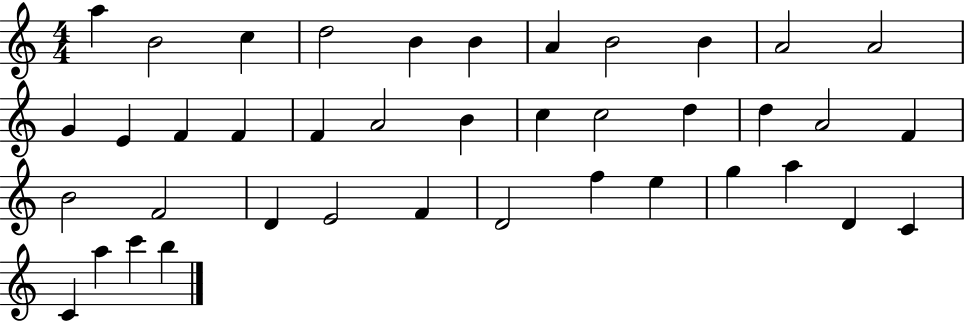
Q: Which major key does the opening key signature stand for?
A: C major